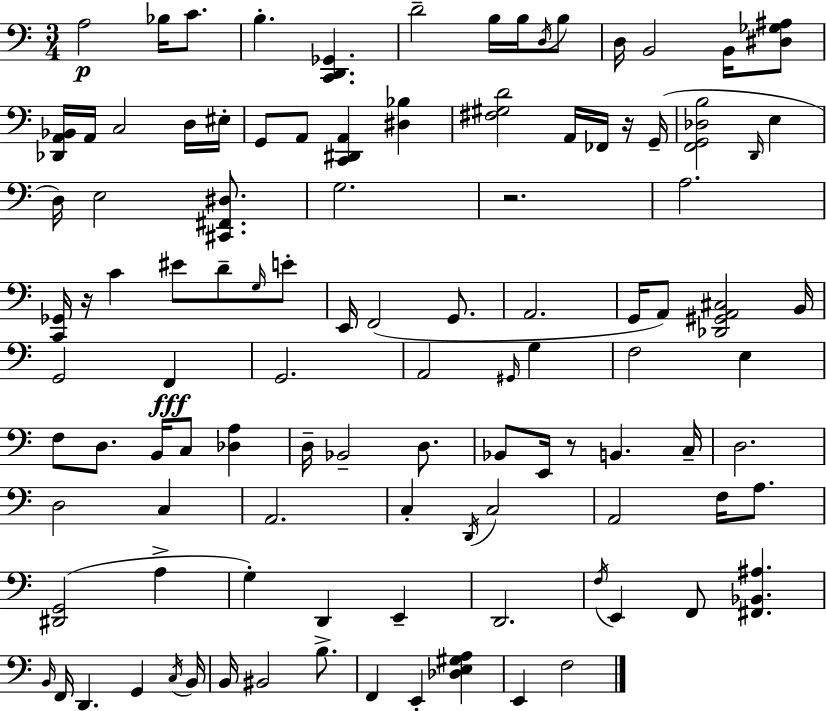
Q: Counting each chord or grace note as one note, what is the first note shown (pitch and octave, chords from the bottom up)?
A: A3